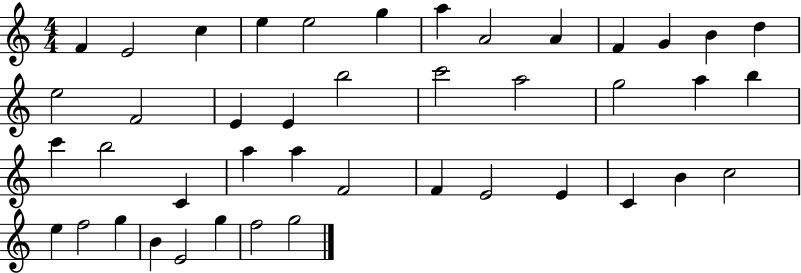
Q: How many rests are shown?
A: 0